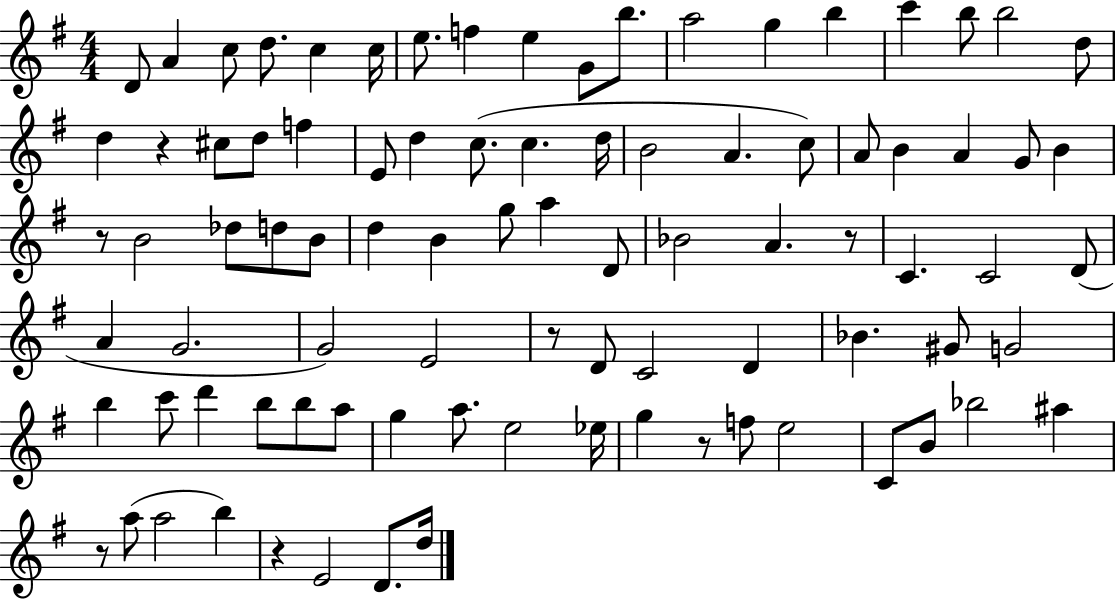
X:1
T:
M:4/4
L:1/8
K:G
D A2 c d3/2 c2 c/2 | e3/2 =f2 e2 G b3/2 | a4 g2 b2 | c'2 b b4 d |
d2 z2 ^c d =f2 | E d2 (c3/2 c3 d/2 | B4 A3 c) | A B2 A2 G B2 |
z B4 _d =d B | d2 B2 g a2 D | _B4 A3 z | C3 C4 (D |
A2 G6 | G4) E4 | z D C4 D2 | _B3 ^G =G4 |
b2 c' d'2 b b a | g2 a3/2 e4 _e/2 | g2 z =f e4 | C B _b4 ^a2 |
z (a a4 b2) | z2 E4 D3/2 d/2 |]